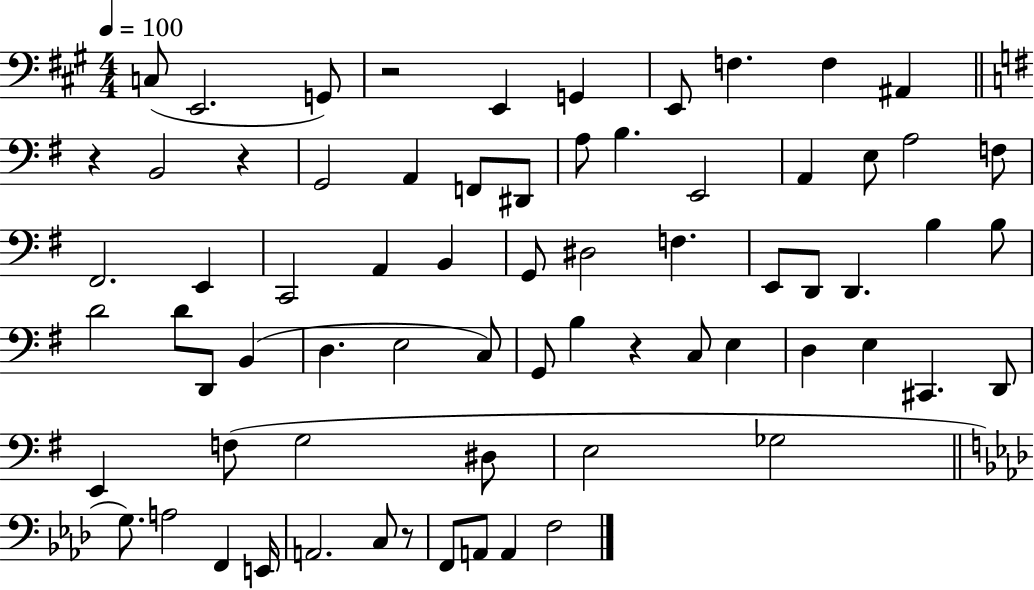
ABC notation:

X:1
T:
M:4/4
L:1/8
Q:1/4=100
K:A clef=bass
(=C, E,,6 =G,,) | z4 E,,2 =G,,2 | E,, =F,3 =F,2 ^A,,2 ||
K:Em clef=bass
z2 B,,4 z2 | G,,4 A,,2 =F,, ^D,, | A, B,3 E,,4 | A,,2 E, A,4 =F, |
F,,6 E,,2 | C,,4 A,,2 B,,2 | G,, ^D,4 =F,3 | E,, D,, D,,3 B,2 B, |
D4 D D,, (B,,2 | D,3 E,4 C,) | G,, B,2 z2 C, E,2 | D,2 E,2 ^C,,3 D,, |
E,,2 (=F, G,4 ^D, | E,4 _G,4 ||
K:Fm clef=bass
G,3/2) =A,4 F,,2 =E,,/2 | =A,,6 C, z | F,, =A,, =A,,2 F,4 |]